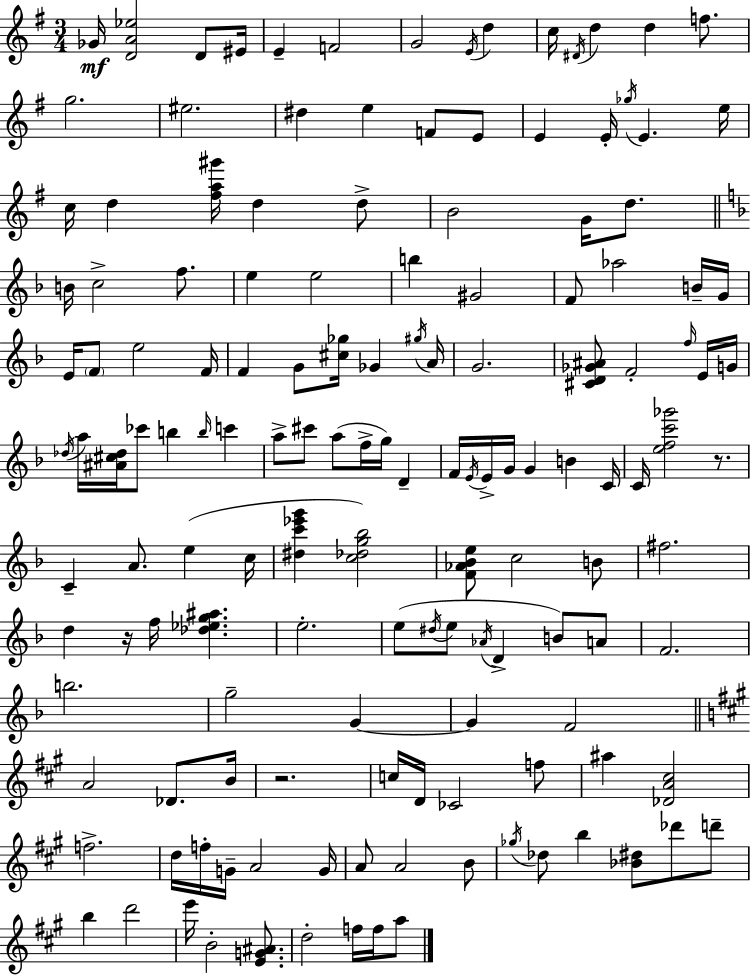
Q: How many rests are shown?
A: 3